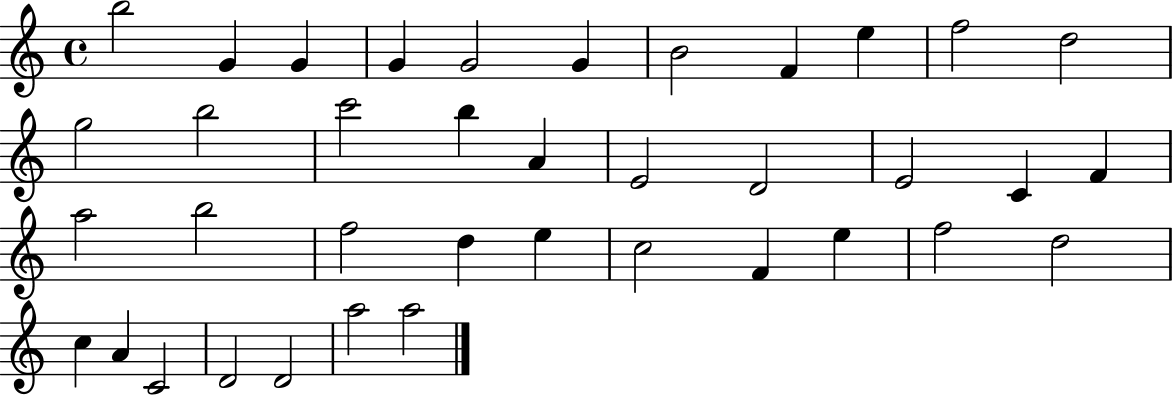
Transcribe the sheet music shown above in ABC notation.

X:1
T:
M:C
L:1/8
K:C
b4 G2 G2 | G2 G4 G2 | B4 F2 e2 | f4 d4 |
g4 b4 | c'4 b2 A2 | E4 D4 | E4 C2 F2 |
a4 b4 | f4 d2 e2 | c4 F2 e2 | f4 d4 |
c2 A2 C4 | D4 D4 | a4 a4 |]